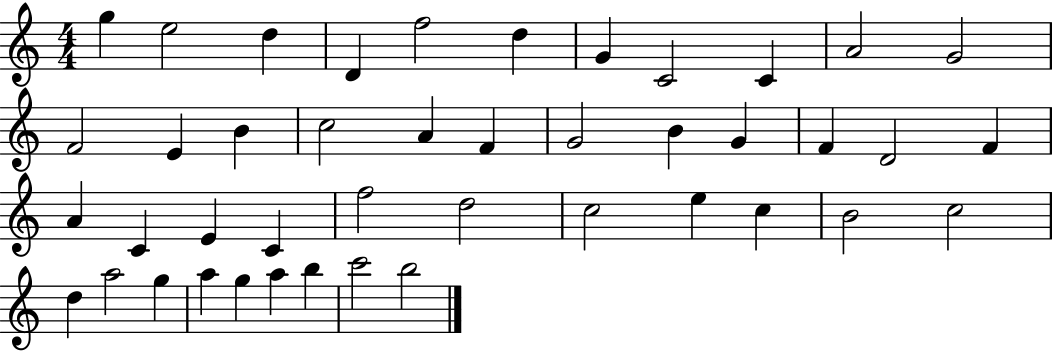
X:1
T:
M:4/4
L:1/8
K:C
g2 e4 d2 | D2 f4 d2 | G2 C4 C2 | A4 G4 |
F4 E2 B2 | c4 A2 F2 | G4 B2 G2 | F2 D4 F2 |
A2 C2 E2 C2 | f4 d4 | c4 e2 c2 | B4 c4 |
d2 a4 g2 | a2 g2 a2 b2 | c'4 b4 |]